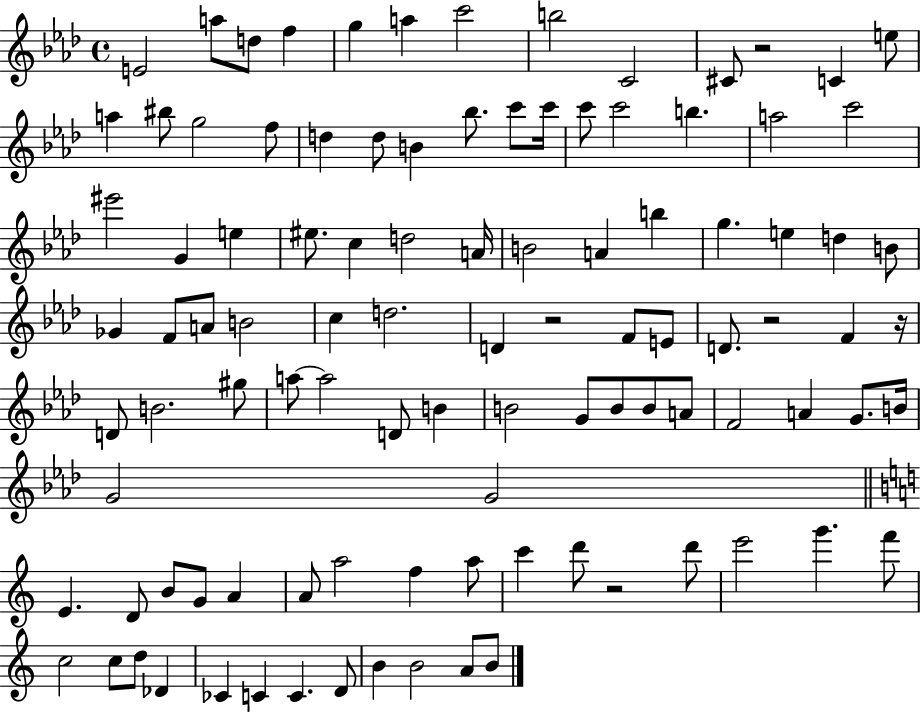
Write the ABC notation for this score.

X:1
T:
M:C
L:1/8
K:Ab
=E4 =a =d f2 | g2 =a2 c'4 | =b4 C4 | ^C z4 =C2 =e |
=a2 ^b g4 f | =d2 =d =B2 _b3/2 c' c'/2 | c' c'4 =b3 | =a4 c'4 |
^e'4 G2 =e2 | ^e3/2 c2 =d4 =A/2 | =B4 =A2 =b2 | g3 =e2 =d2 =B |
_G2 F =A =B4 | c2 =d6 | =D2 z4 F =E | =D3/2 z4 F2 z/2 |
=D =B6 ^g | =a- =a4 =D =B2 | =B4 G =B =B =A | F4 =A2 G3/2 =B/2 |
G4 G4 ||
K:C
E3 D B G A2 | A a4 f2 a | c'2 d' z4 d' | e'4 g'3 f' |
c4 c d _D2 | _C2 =C2 =C3 D | B2 B4 A B |]